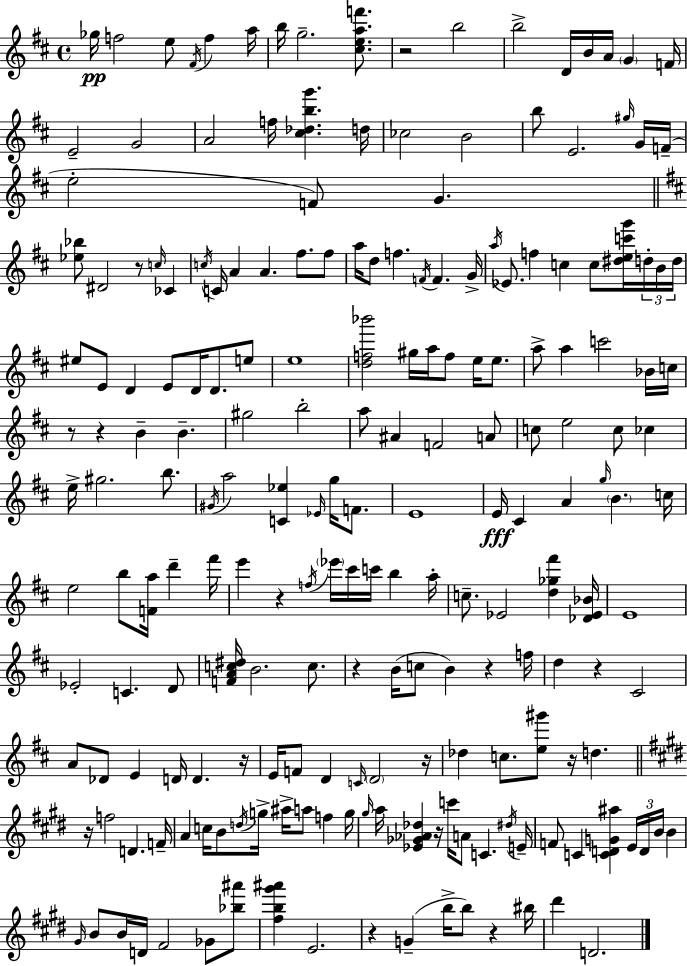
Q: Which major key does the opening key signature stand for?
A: D major